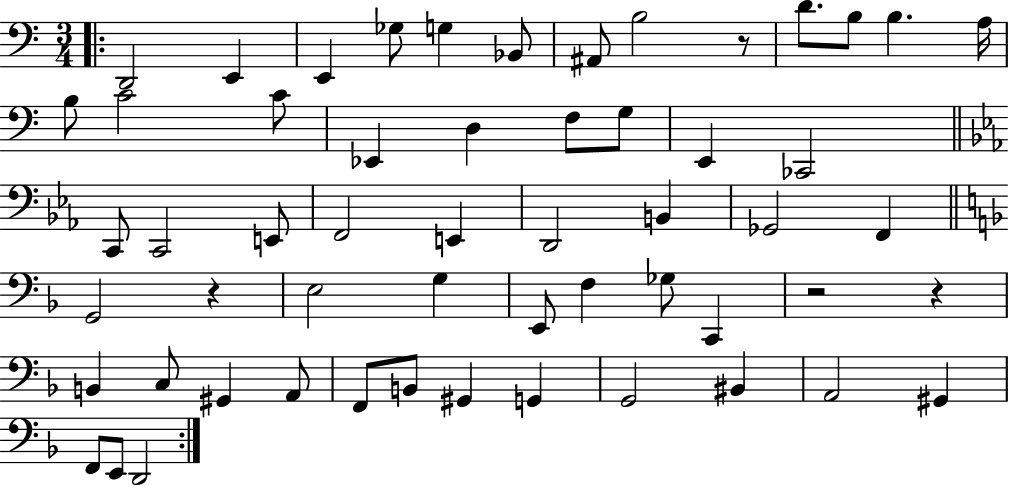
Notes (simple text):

D2/h E2/q E2/q Gb3/e G3/q Bb2/e A#2/e B3/h R/e D4/e. B3/e B3/q. A3/s B3/e C4/h C4/e Eb2/q D3/q F3/e G3/e E2/q Cb2/h C2/e C2/h E2/e F2/h E2/q D2/h B2/q Gb2/h F2/q G2/h R/q E3/h G3/q E2/e F3/q Gb3/e C2/q R/h R/q B2/q C3/e G#2/q A2/e F2/e B2/e G#2/q G2/q G2/h B#2/q A2/h G#2/q F2/e E2/e D2/h